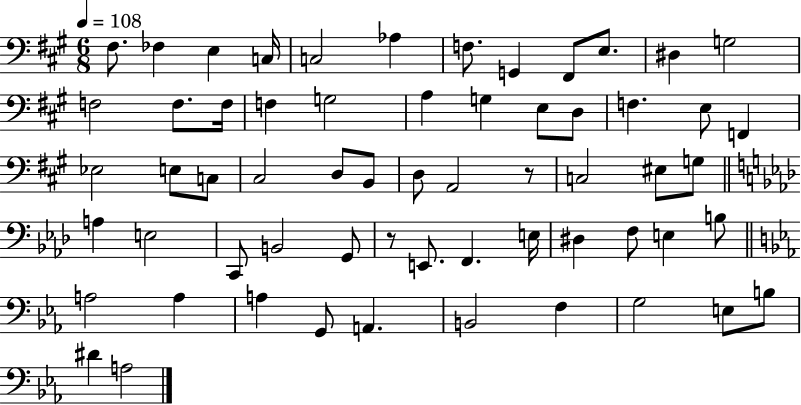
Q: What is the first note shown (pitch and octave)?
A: F#3